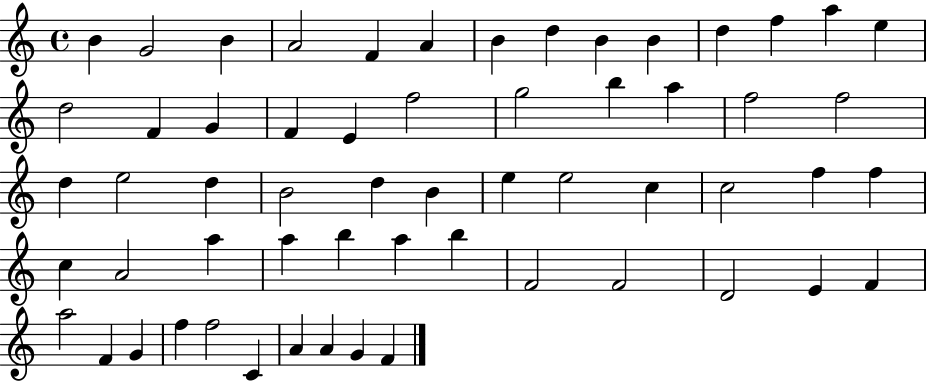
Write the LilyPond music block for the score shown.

{
  \clef treble
  \time 4/4
  \defaultTimeSignature
  \key c \major
  b'4 g'2 b'4 | a'2 f'4 a'4 | b'4 d''4 b'4 b'4 | d''4 f''4 a''4 e''4 | \break d''2 f'4 g'4 | f'4 e'4 f''2 | g''2 b''4 a''4 | f''2 f''2 | \break d''4 e''2 d''4 | b'2 d''4 b'4 | e''4 e''2 c''4 | c''2 f''4 f''4 | \break c''4 a'2 a''4 | a''4 b''4 a''4 b''4 | f'2 f'2 | d'2 e'4 f'4 | \break a''2 f'4 g'4 | f''4 f''2 c'4 | a'4 a'4 g'4 f'4 | \bar "|."
}